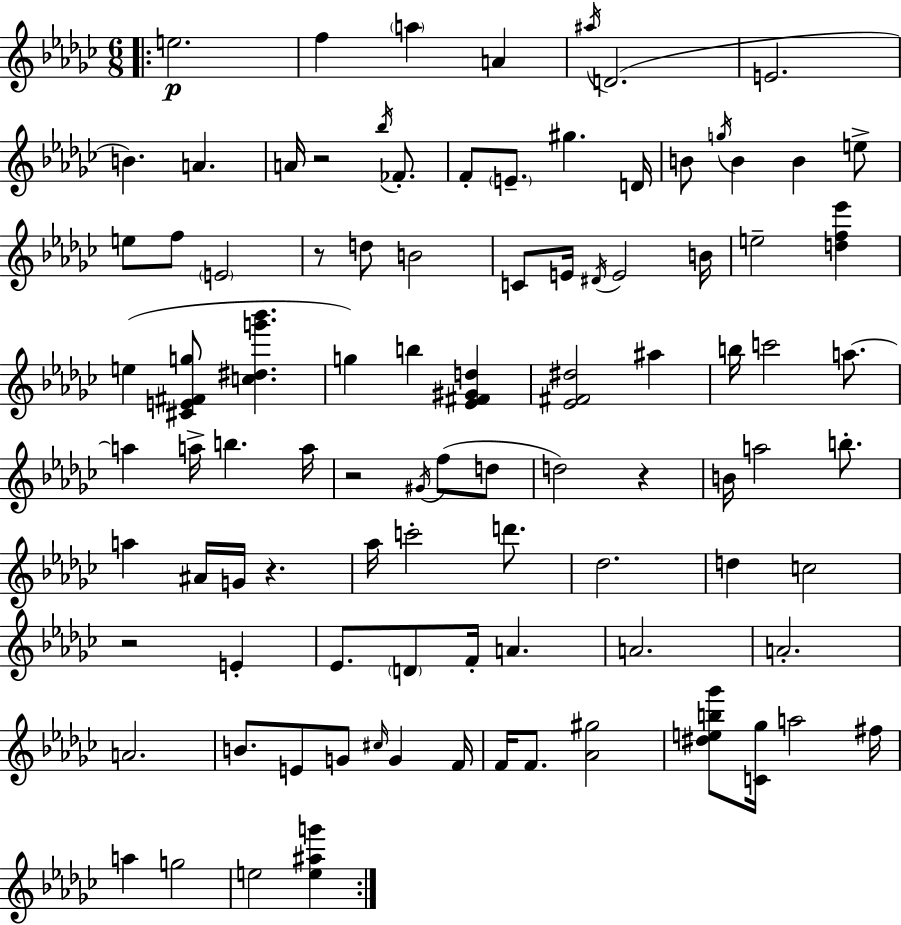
{
  \clef treble
  \numericTimeSignature
  \time 6/8
  \key ees \minor
  \repeat volta 2 { \bar ".|:" e''2.\p | f''4 \parenthesize a''4 a'4 | \acciaccatura { ais''16 }( d'2. | e'2. | \break b'4.) a'4. | a'16 r2 \acciaccatura { bes''16 } fes'8.-. | f'8-. \parenthesize e'8.-- gis''4. d'16 | b'8 \acciaccatura { g''16 } b'4 b'4 e''8-> | \break e''8 f''8 \parenthesize e'2 | r8 d''8 b'2 | c'8 e'16 \acciaccatura { dis'16 } e'2 b'16 | e''2-- <d'' f'' ees'''>4 | \break e''4( <cis' e' fis' g''>8 <c'' dis'' g''' bes'''>4. | g''4) b''4 <ees' fis' gis' d''>4 | <ees' fis' dis''>2 ais''4 | b''16 c'''2 a''8.~ | \break a''4 a''16-> b''4. a''16 | r2 \acciaccatura { gis'16 }( f''8 d''8 | d''2) r4 | b'16 a''2 b''8.-. | \break a''4 ais'16 g'16 r4. | aes''16 c'''2-. d'''8. | des''2. | d''4 c''2 | \break r2 e'4-. | ees'8. \parenthesize d'8 f'16-. a'4. | a'2. | a'2.-. | \break a'2. | b'8. e'8 g'8 \grace { cis''16 } g'4 f'16 | f'16 f'8. <aes' gis''>2 | <dis'' e'' b'' ges'''>8 <c' ges''>16 a''2 fis''16 | \break a''4 g''2 | e''2 <e'' ais'' g'''>4 | }
}